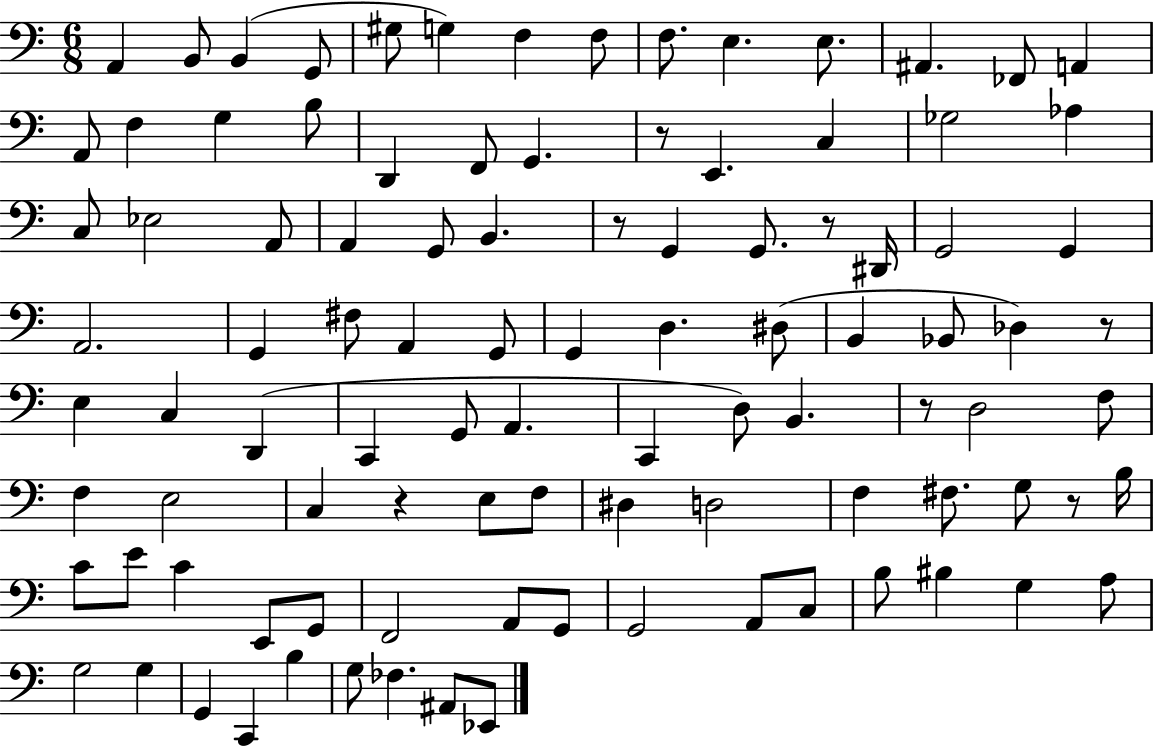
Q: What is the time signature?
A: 6/8